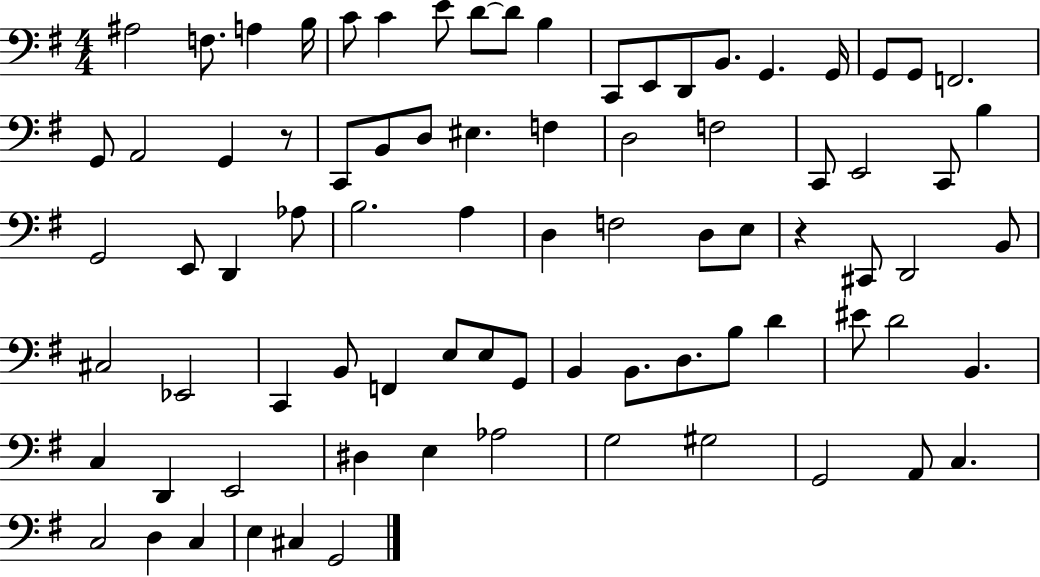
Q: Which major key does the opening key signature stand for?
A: G major